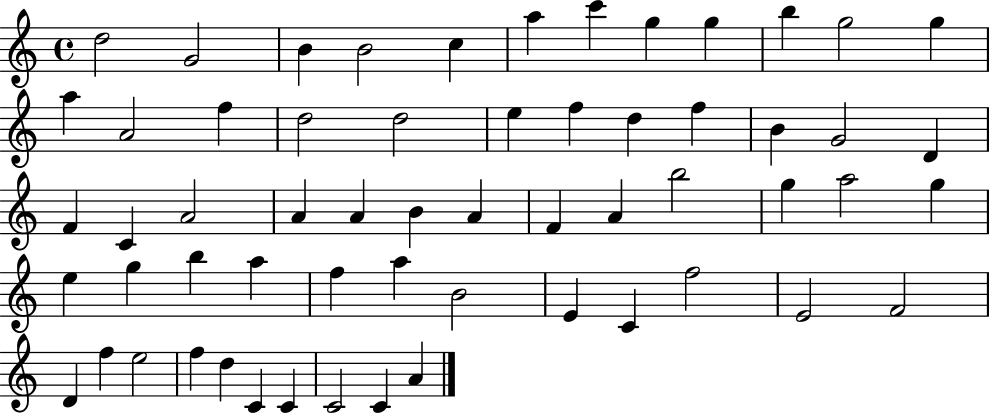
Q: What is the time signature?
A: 4/4